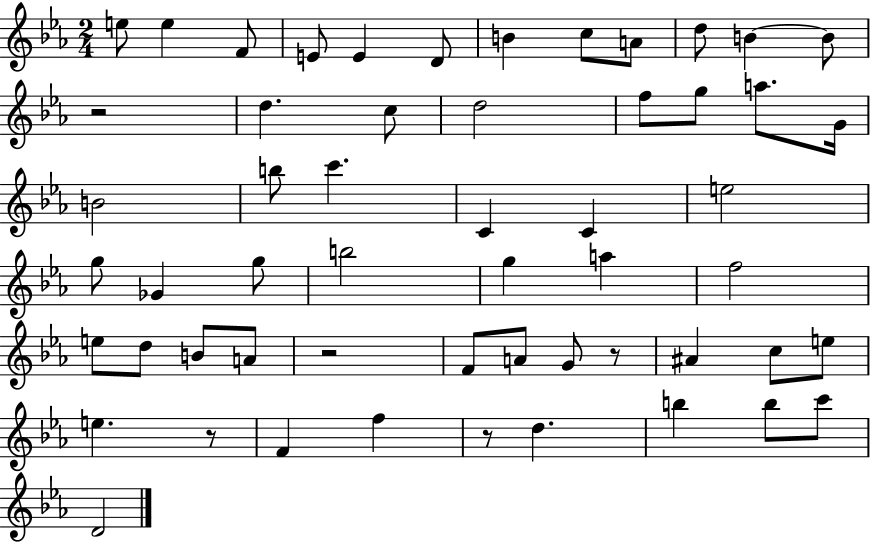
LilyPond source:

{
  \clef treble
  \numericTimeSignature
  \time 2/4
  \key ees \major
  e''8 e''4 f'8 | e'8 e'4 d'8 | b'4 c''8 a'8 | d''8 b'4~ b'8 | \break r2 | d''4. c''8 | d''2 | f''8 g''8 a''8. g'16 | \break b'2 | b''8 c'''4. | c'4 c'4 | e''2 | \break g''8 ges'4 g''8 | b''2 | g''4 a''4 | f''2 | \break e''8 d''8 b'8 a'8 | r2 | f'8 a'8 g'8 r8 | ais'4 c''8 e''8 | \break e''4. r8 | f'4 f''4 | r8 d''4. | b''4 b''8 c'''8 | \break d'2 | \bar "|."
}